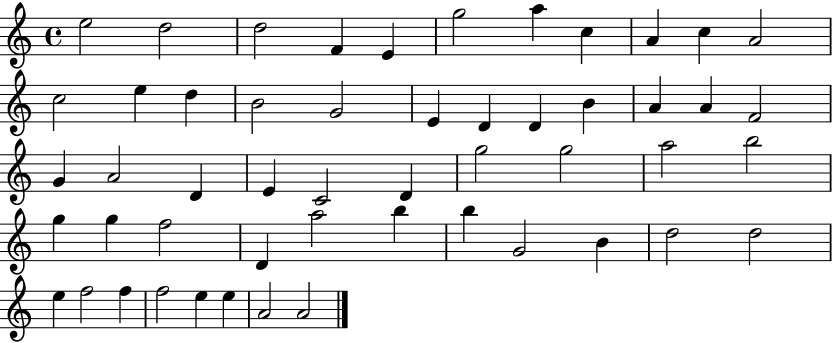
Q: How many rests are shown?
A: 0